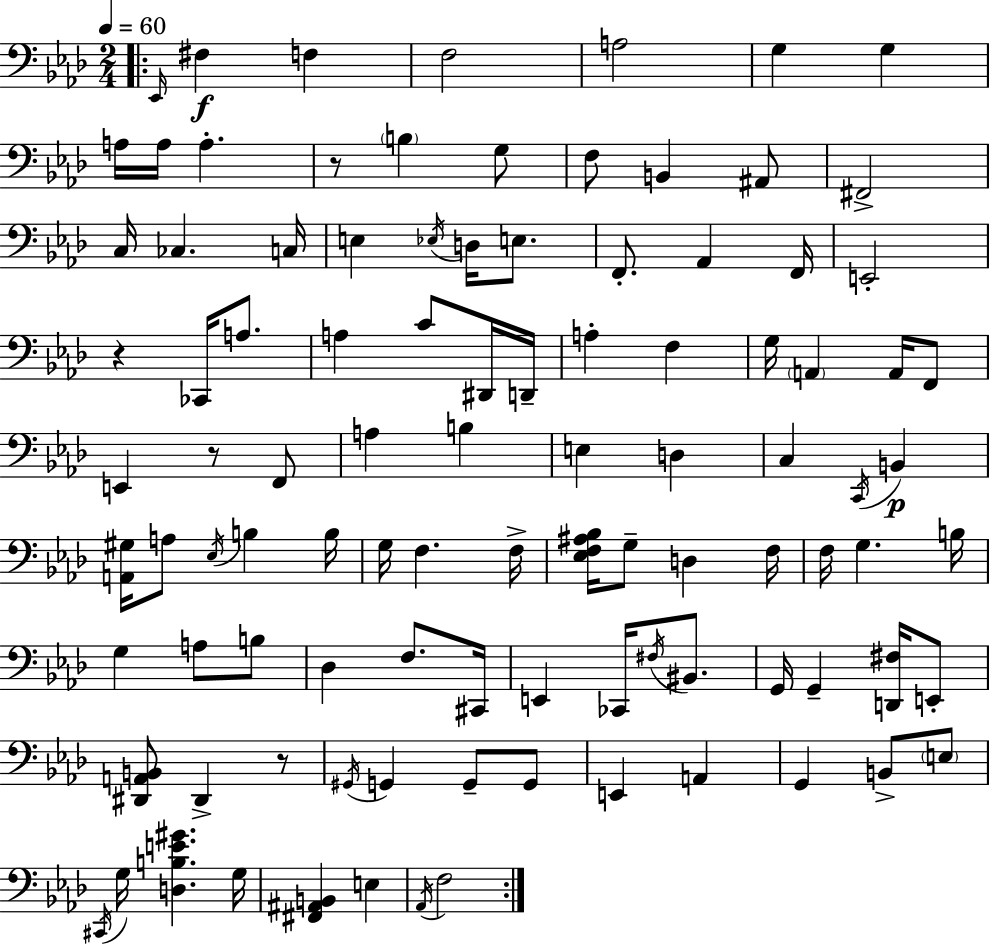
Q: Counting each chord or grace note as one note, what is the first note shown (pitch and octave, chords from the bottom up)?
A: Eb2